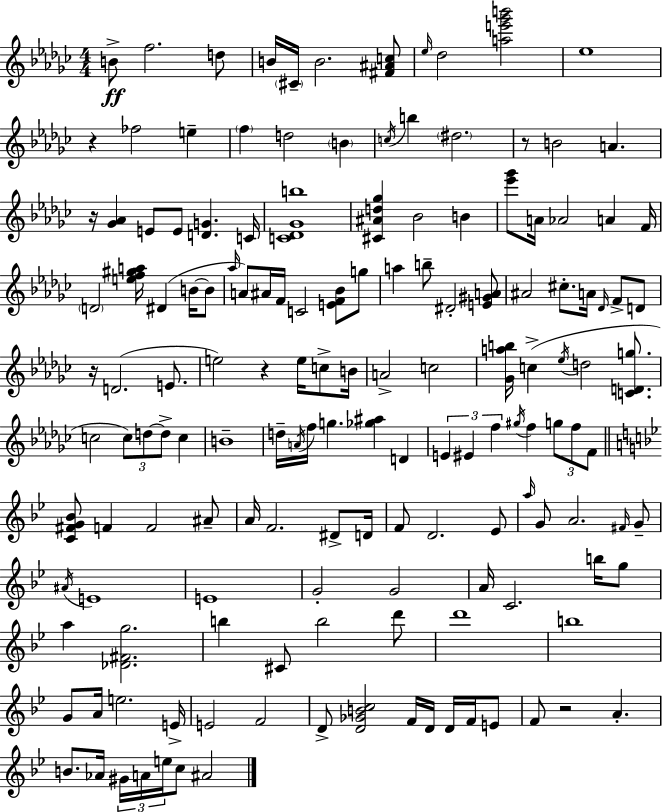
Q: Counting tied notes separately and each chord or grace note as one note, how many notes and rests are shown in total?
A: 151